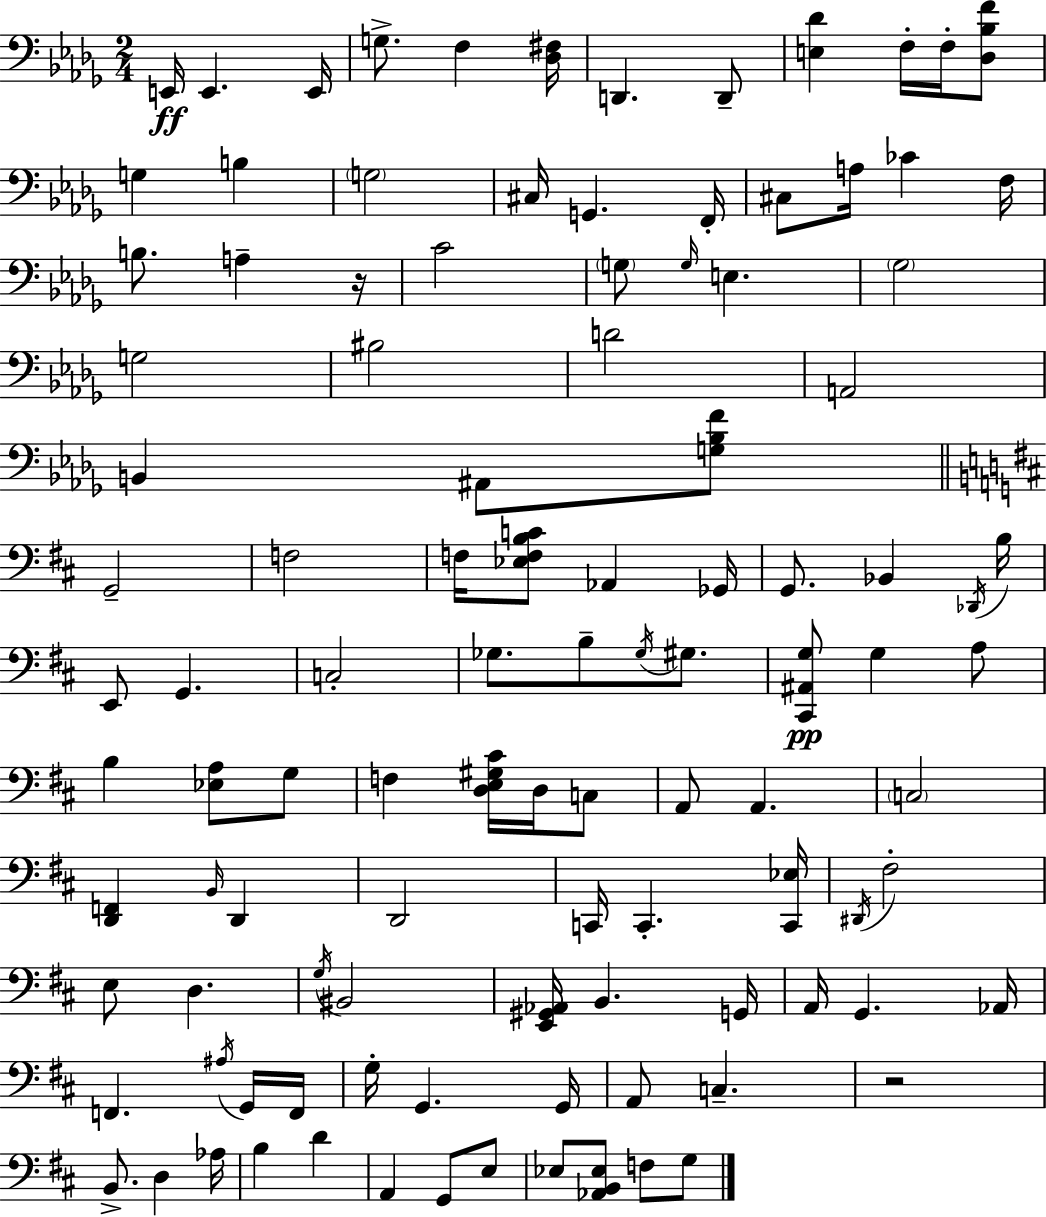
X:1
T:
M:2/4
L:1/8
K:Bbm clef=bass
!ff!=E,,/2 =E,,3 =E,,/2 | !accent!=G,3/2 F,2 [D,^F,]/2 | =D,,3 !tenuto!=D,, | [=E,D]2 .F,/2 .F,/2 [D,B,F] |
=G,2 =B,2 | =G,4 | ^C,/2 =G,,3 .F,,/2 | ^C, =A,/2 _C2 F,/2 |
=B,3/2 !tenuto!=A,2 z/2 | C4 | =G, {=G,/2} =E,3 | G,4 |
=G,4 | ^B,4 | =D4 | =A,,4 |
=B,,2 ^A,, [=G,_B,F] ||
K:D clef=bass
!tenuto!G,,4 | =F,4 | =F,/2 [_E,=F,B,=C] _A,,2 _G,,/2 | G,,3/2 _B,,2 {/_D,,/2} =B,/2 |
E,, G,,3 | .=C,4 | _G,3/2 !tenuto!B, {/_G,/2} ^G,3/2 | !pp![C,,^A,,G,] G,2 =A, |
B,2 [_E,A,] G, | =F,2 [D,E,^G,C]/2 D,/2 =C, | A,, A,,3 | =C,4 |
[D,,=F,,]2 {B,,/2} D,,2 | D,,4 | =C,,/2 .=C,,3 [=C,,_E,]/2 | {/^D,,/2} .F,4 |
E, D,3 | {/G,/2} ^B,,4 | [E,,^G,,_A,,]/2 B,,3 =G,,/2 | A,,/2 G,,3 _A,,/2 |
=F,,3 {/^A,/2} G,,/2 =F,,/2 | .G,/2 G,,3 G,,/2 | A,, !tenuto!=C,3 | z4 |
!accent!B,,3/2 D,2 _A,/2 | B,2 D2 | A,,2 G,, E, | _E, [_A,,B,,_E,] =F, G, |]